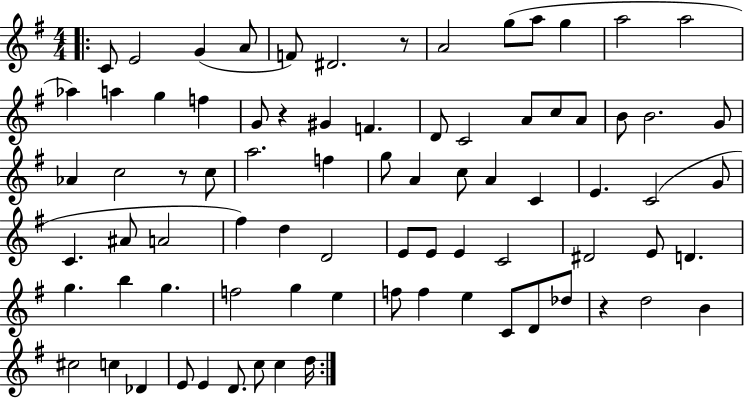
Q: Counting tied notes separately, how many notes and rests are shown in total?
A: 80